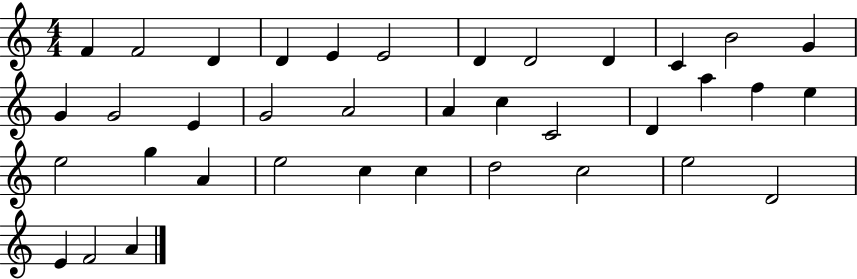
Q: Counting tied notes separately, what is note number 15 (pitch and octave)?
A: E4